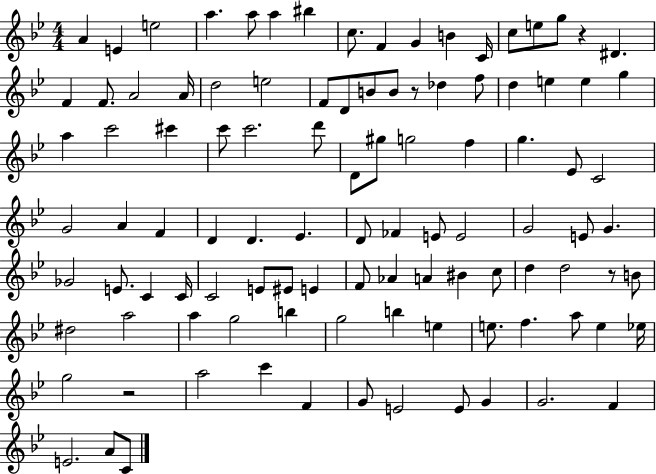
{
  \clef treble
  \numericTimeSignature
  \time 4/4
  \key bes \major
  a'4 e'4 e''2 | a''4. a''8 a''4 bis''4 | c''8. f'4 g'4 b'4 c'16 | c''8 e''8 g''8 r4 dis'4. | \break f'4 f'8. a'2 a'16 | d''2 e''2 | f'8 d'8 b'8 b'8 r8 des''4 f''8 | d''4 e''4 e''4 g''4 | \break a''4 c'''2 cis'''4 | c'''8 c'''2. d'''8 | d'8 gis''8 g''2 f''4 | g''4. ees'8 c'2 | \break g'2 a'4 f'4 | d'4 d'4. ees'4. | d'8 fes'4 e'8 e'2 | g'2 e'8 g'4. | \break ges'2 e'8. c'4 c'16 | c'2 e'8 eis'8 e'4 | f'8 aes'4 a'4 bis'4 c''8 | d''4 d''2 r8 b'8 | \break dis''2 a''2 | a''4 g''2 b''4 | g''2 b''4 e''4 | e''8. f''4. a''8 e''4 ees''16 | \break g''2 r2 | a''2 c'''4 f'4 | g'8 e'2 e'8 g'4 | g'2. f'4 | \break e'2. a'8 c'8 | \bar "|."
}